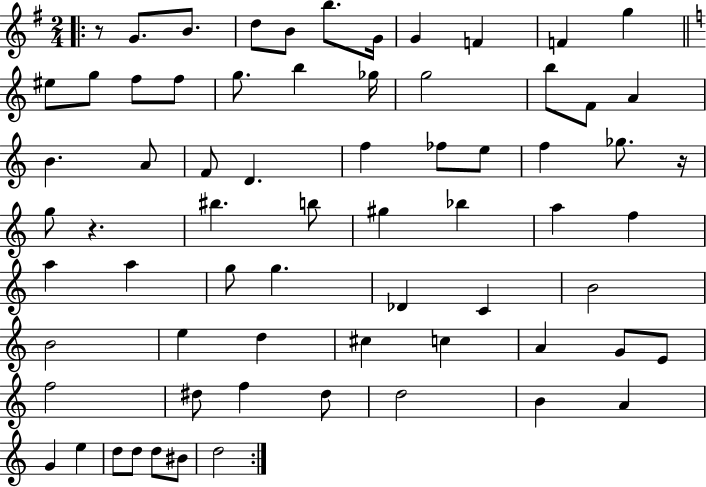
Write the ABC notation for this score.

X:1
T:
M:2/4
L:1/8
K:G
|: z G3/2 B3/2 | d B b3/2 G/2 | G2 =F2 | =F2 g2 ||
K:C
^e g f f | g3/2 b2 _g/2 | g4 | b F A2 |
B3 A | F D3 | f2 _f e | f2 _g3/2 z/2 |
g z3 | ^b3 =b | ^g2 _b2 | a2 f2 |
a2 a2 | g g3 | _D2 C2 | B4 |
B4 | e2 d2 | ^c2 =c2 | A2 G E |
f4 | ^d f2 ^d | d4 | B2 A2 |
G2 e2 | d d d ^B | d4 :|